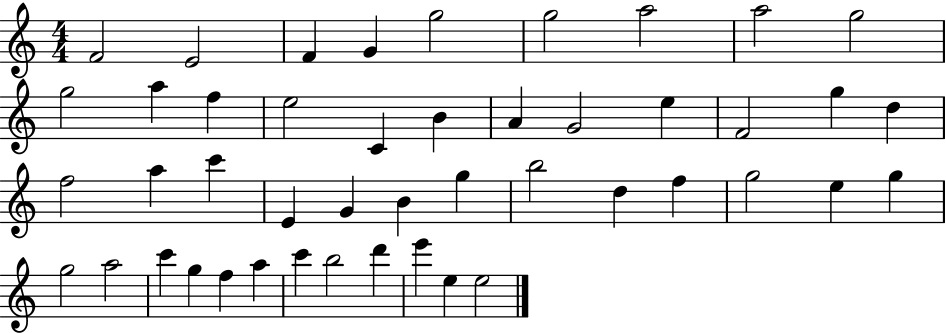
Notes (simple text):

F4/h E4/h F4/q G4/q G5/h G5/h A5/h A5/h G5/h G5/h A5/q F5/q E5/h C4/q B4/q A4/q G4/h E5/q F4/h G5/q D5/q F5/h A5/q C6/q E4/q G4/q B4/q G5/q B5/h D5/q F5/q G5/h E5/q G5/q G5/h A5/h C6/q G5/q F5/q A5/q C6/q B5/h D6/q E6/q E5/q E5/h